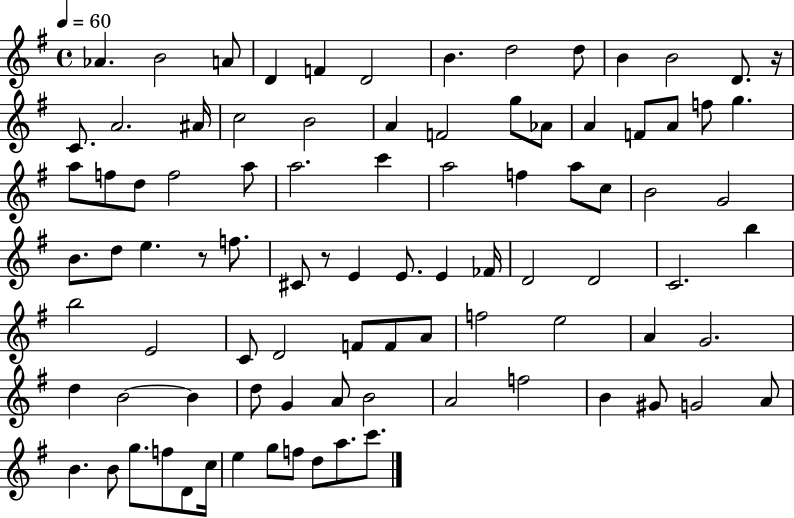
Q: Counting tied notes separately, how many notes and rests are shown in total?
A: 91